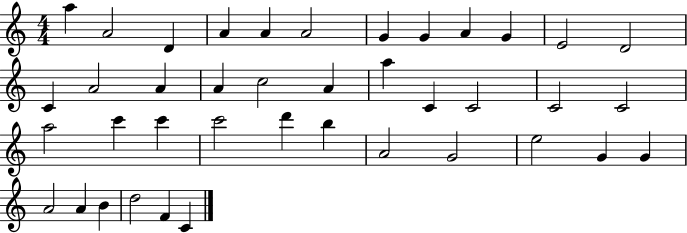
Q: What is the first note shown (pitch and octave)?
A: A5